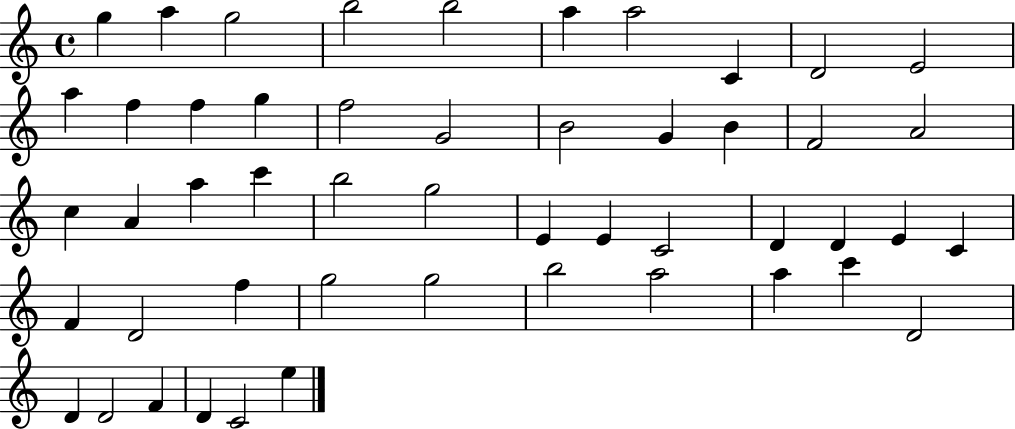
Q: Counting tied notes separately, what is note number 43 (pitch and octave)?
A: C6